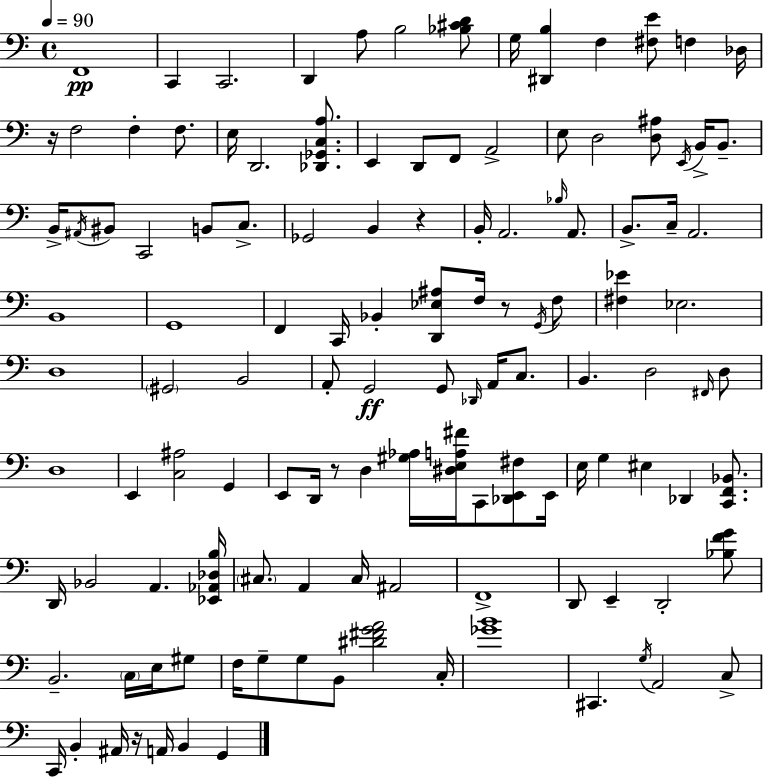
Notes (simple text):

F2/w C2/q C2/h. D2/q A3/e B3/h [Bb3,C#4,D4]/e G3/s [D#2,B3]/q F3/q [F#3,E4]/e F3/q Db3/s R/s F3/h F3/q F3/e. E3/s D2/h. [Db2,Gb2,C3,A3]/e. E2/q D2/e F2/e A2/h E3/e D3/h [D3,A#3]/e {E2/s} B2/s B2/e. B2/s {A#2/s} B#2/e C2/h B2/e C3/e. Gb2/h B2/q R/q B2/s A2/h. {Bb3/s} A2/e. B2/e. C3/s A2/h. B2/w G2/w F2/q C2/s Bb2/q [D2,Eb3,A#3]/e F3/s R/e {G2/s} F3/e [F#3,Eb4]/q Eb3/h. D3/w G#2/h B2/h A2/e G2/h G2/e {Db2/s} A2/s C3/e. B2/q. D3/h {F#2/s} D3/e D3/w E2/q [C3,A#3]/h G2/q E2/e D2/s R/e D3/q [G#3,Ab3]/s [D#3,E3,A3,F#4]/s C2/e [Db2,E2,F#3]/e E2/s E3/s G3/q E#3/q Db2/q [C2,F2,Bb2]/e. D2/s Bb2/h A2/q. [Eb2,Ab2,Db3,B3]/s C#3/e. A2/q C#3/s A#2/h F2/w D2/e E2/q D2/h [Bb3,F4,G4]/e B2/h. C3/s E3/s G#3/e F3/s G3/e G3/e B2/e [D#4,F#4,G4,A4]/h C3/s [Gb4,B4]/w C#2/q. {G3/s} A2/h C3/e C2/s B2/q A#2/s R/s A2/s B2/q G2/q